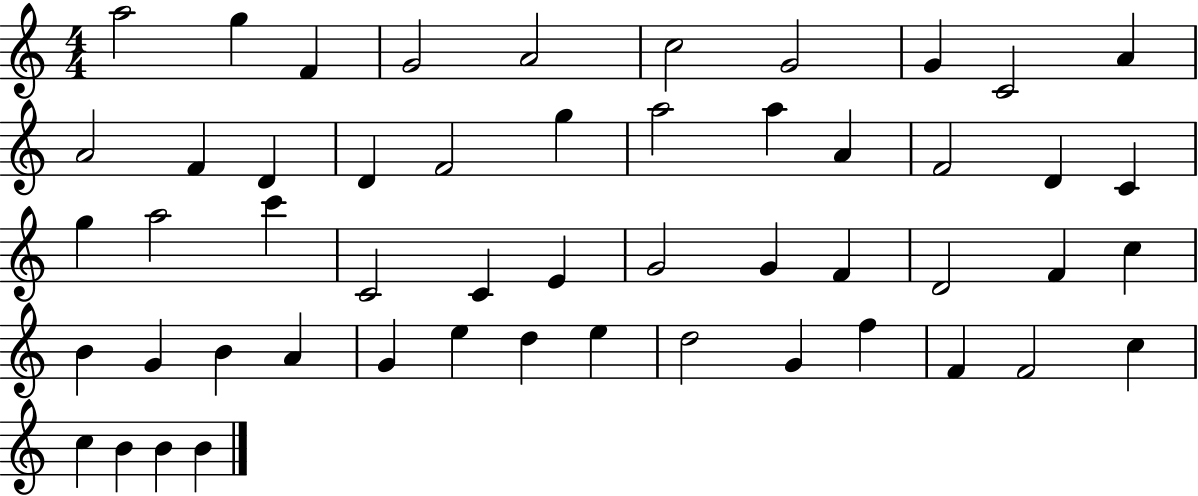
X:1
T:
M:4/4
L:1/8
K:C
a4 g2 F2 | G4 A4 | c4 G4 | G2 C4 A2 |
A4 F2 D2 | D2 F4 g2 | a4 a2 A2 | F4 D2 C2 |
g2 a4 c'2 | C4 C2 E2 | G4 G2 F2 | D4 F2 c2 |
B2 G2 B2 A2 | G2 e2 d2 e2 | d4 G2 f2 | F2 F4 c2 |
c2 B2 B2 B2 |]